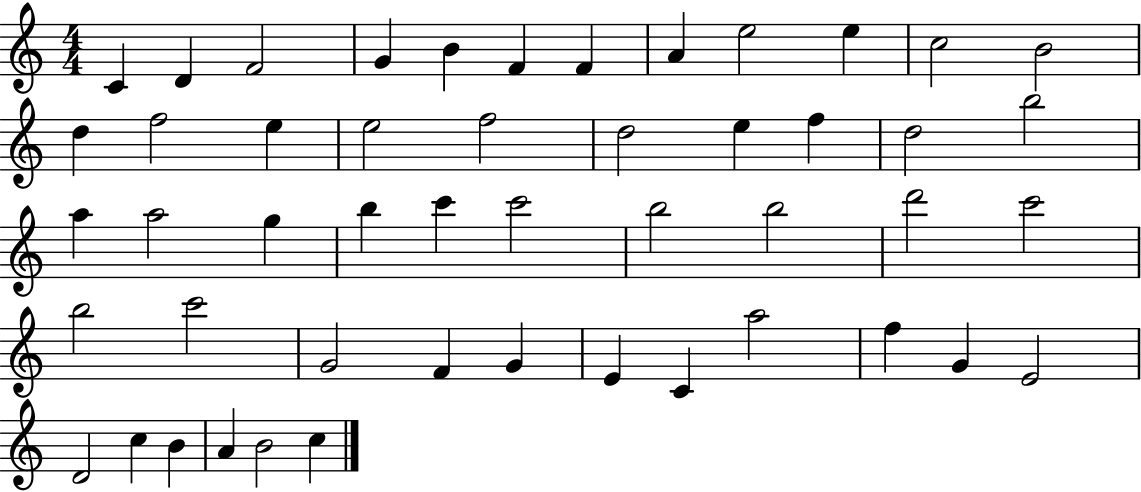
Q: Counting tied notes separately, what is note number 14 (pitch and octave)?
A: F5